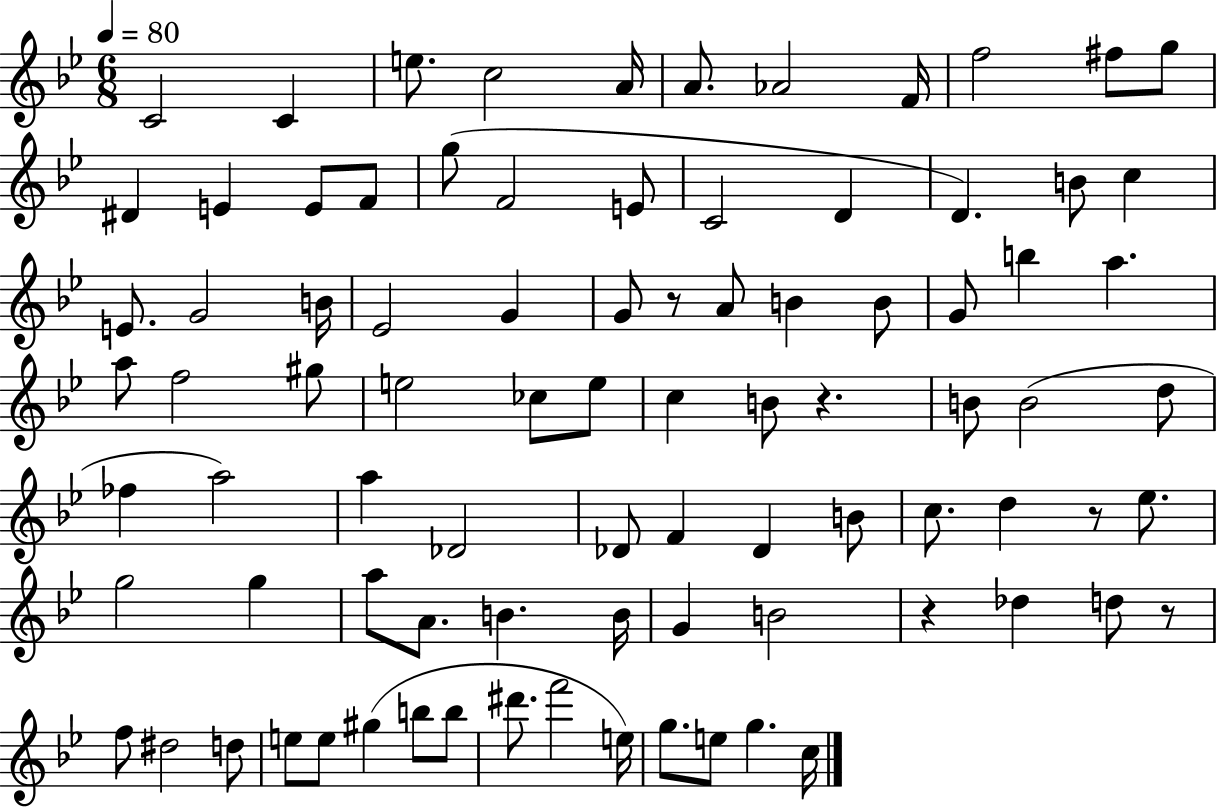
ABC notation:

X:1
T:
M:6/8
L:1/8
Q:1/4=80
K:Bb
C4 C2 | =e3/2 c4 A/2 | A3/2 _A4 F/2 | f4 ^f g |
^D2 =E2 =E F | (g F4 =E | C4 D2 | D3) =B c2 |
=E3/2 G4 =B/2 | E4 G2 | G z A =B2 =B | G =b2 a3 |
a f4 ^g | =e4 _c =e | c2 =B z3 | =B (=B4 d |
_f2 a4) | a2 _D4 | _D F2 _D2 =B | c3/2 d2 z e3/2 |
g4 g2 | a A3/2 =B3 =B/2 | G2 =B4 | z2 _d2 =d z |
f ^d4 =d | =e =e (^g2 =b =b | ^d'3/2 f'4 =e/2) | g3/2 =e g3 c/2 |]